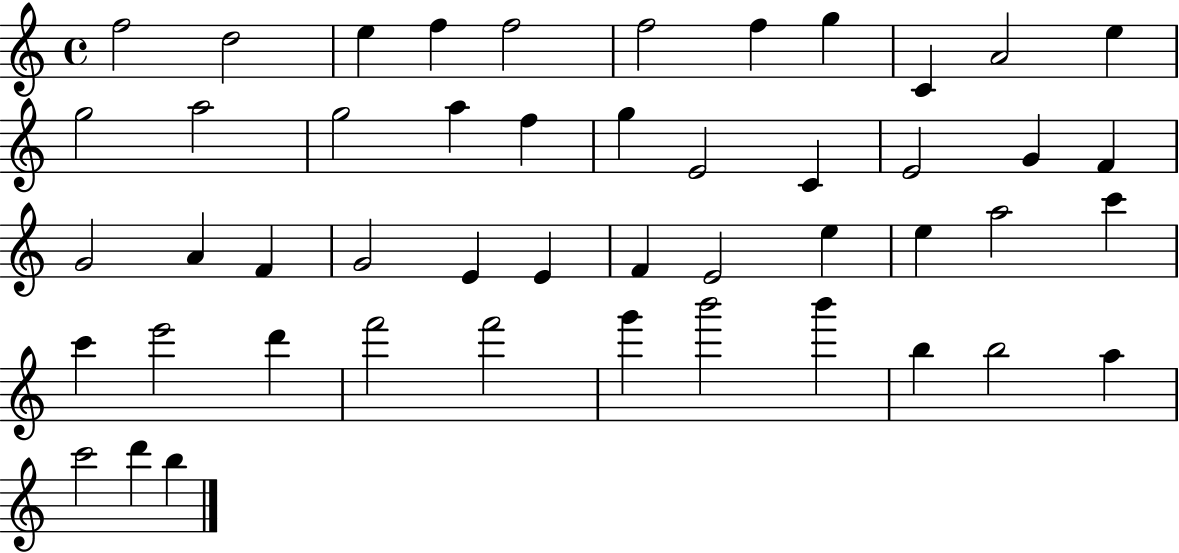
F5/h D5/h E5/q F5/q F5/h F5/h F5/q G5/q C4/q A4/h E5/q G5/h A5/h G5/h A5/q F5/q G5/q E4/h C4/q E4/h G4/q F4/q G4/h A4/q F4/q G4/h E4/q E4/q F4/q E4/h E5/q E5/q A5/h C6/q C6/q E6/h D6/q F6/h F6/h G6/q B6/h B6/q B5/q B5/h A5/q C6/h D6/q B5/q